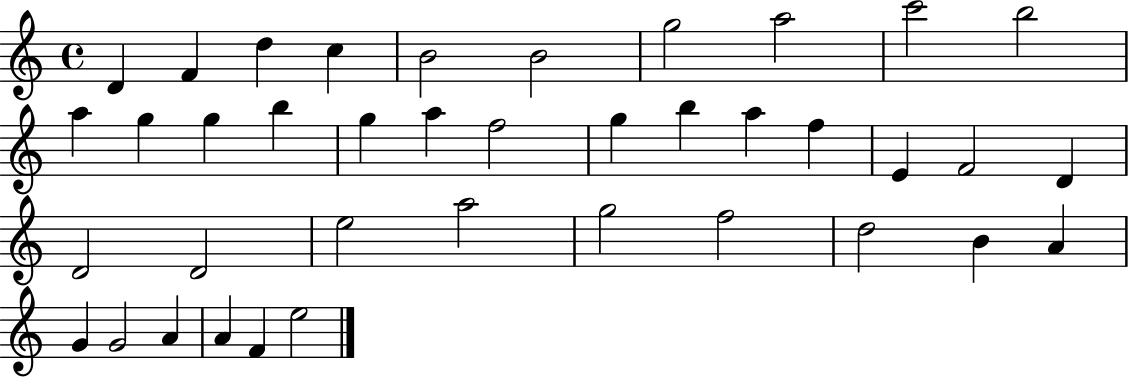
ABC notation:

X:1
T:
M:C
L:1/8
K:C
D2 F2 d2 c2 | B4 B4 | g4 a4 | c'4 b4 |
a2 g2 g2 b2 | g2 a2 f4 | g2 b2 a2 f2 | E2 F4 D2 |
D4 D4 | e4 a4 | g4 f4 | d4 B2 A2 |
G2 G4 A2 | A2 F2 e4 |]